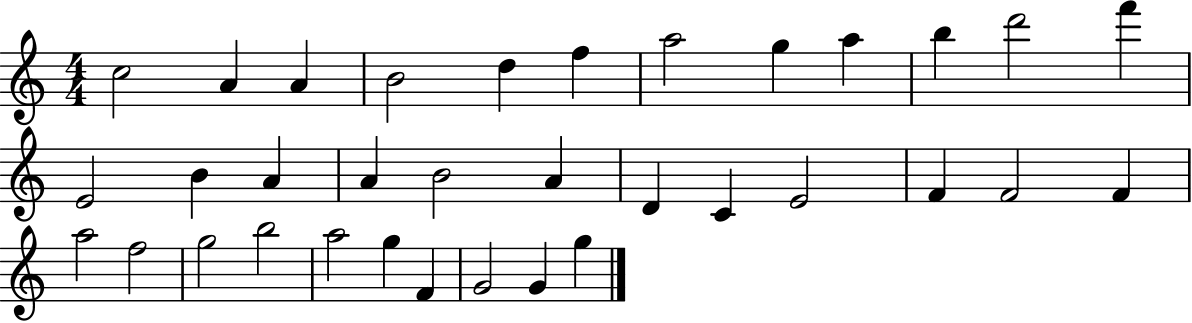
X:1
T:
M:4/4
L:1/8
K:C
c4 A2 A2 | B4 d2 f2 | a4 g2 a2 | b2 d'4 f'2 |
E4 B2 A2 | A2 B4 A2 | D2 C2 E4 | F2 F4 F2 |
a4 f4 | g4 b4 | a4 g2 F2 | G4 G2 g2 |]